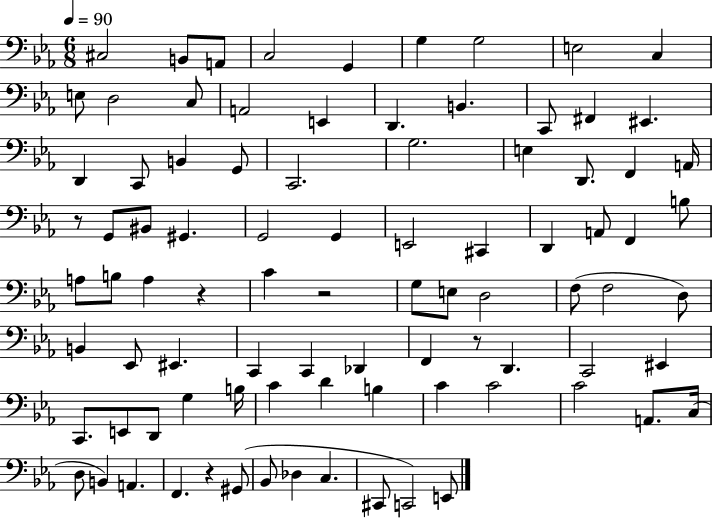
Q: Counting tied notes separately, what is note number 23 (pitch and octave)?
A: G2